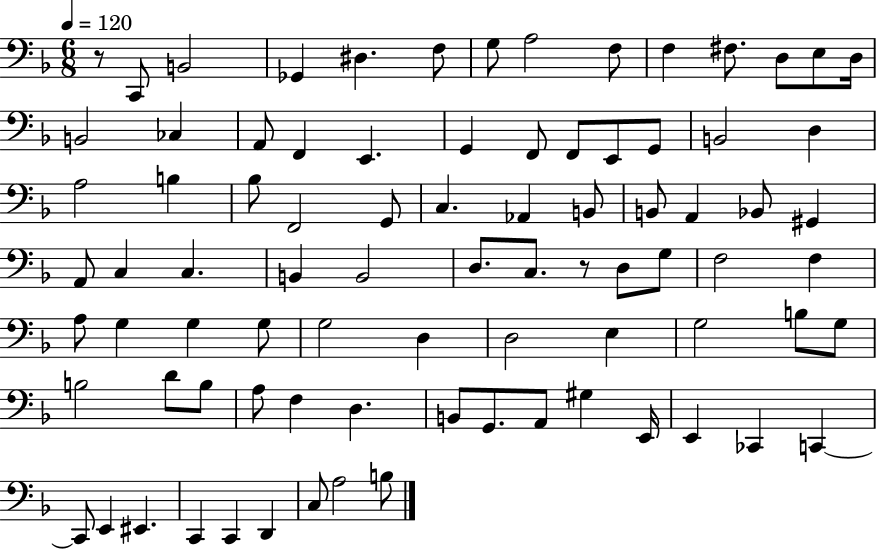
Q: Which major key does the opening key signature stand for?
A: F major